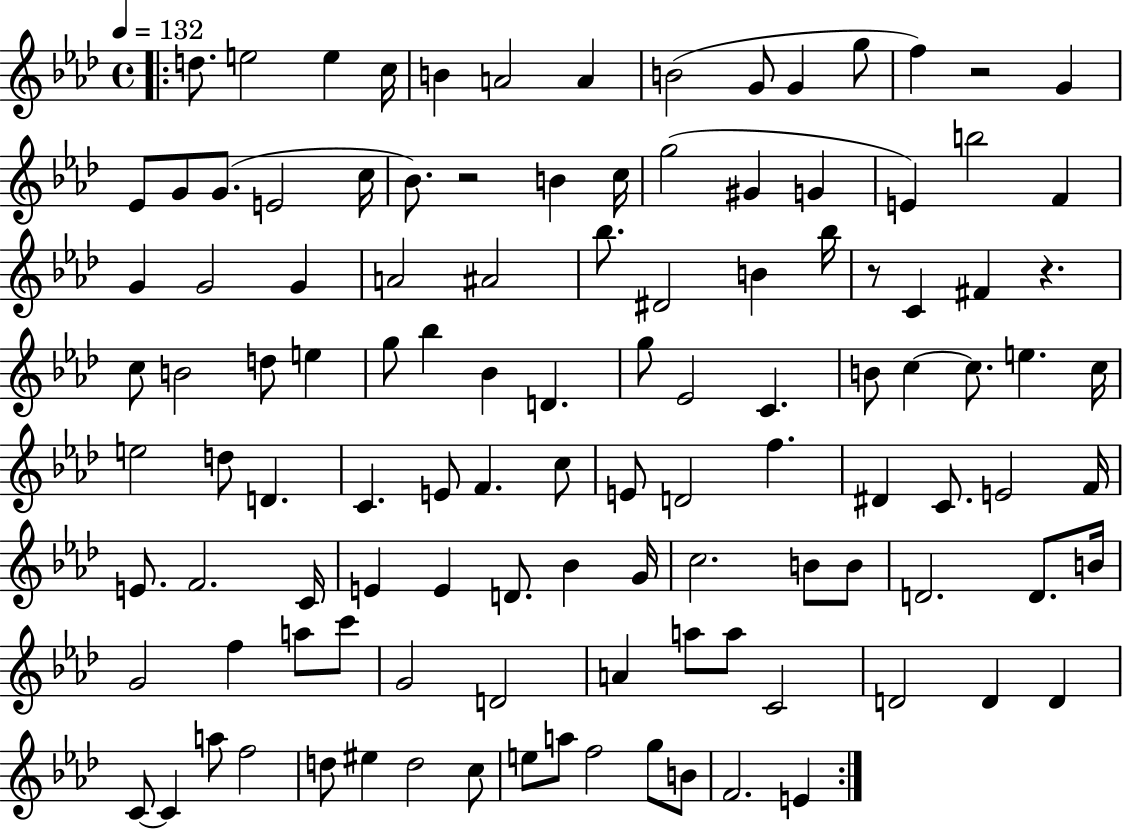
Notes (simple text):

D5/e. E5/h E5/q C5/s B4/q A4/h A4/q B4/h G4/e G4/q G5/e F5/q R/h G4/q Eb4/e G4/e G4/e. E4/h C5/s Bb4/e. R/h B4/q C5/s G5/h G#4/q G4/q E4/q B5/h F4/q G4/q G4/h G4/q A4/h A#4/h Bb5/e. D#4/h B4/q Bb5/s R/e C4/q F#4/q R/q. C5/e B4/h D5/e E5/q G5/e Bb5/q Bb4/q D4/q. G5/e Eb4/h C4/q. B4/e C5/q C5/e. E5/q. C5/s E5/h D5/e D4/q. C4/q. E4/e F4/q. C5/e E4/e D4/h F5/q. D#4/q C4/e. E4/h F4/s E4/e. F4/h. C4/s E4/q E4/q D4/e. Bb4/q G4/s C5/h. B4/e B4/e D4/h. D4/e. B4/s G4/h F5/q A5/e C6/e G4/h D4/h A4/q A5/e A5/e C4/h D4/h D4/q D4/q C4/e C4/q A5/e F5/h D5/e E#5/q D5/h C5/e E5/e A5/e F5/h G5/e B4/e F4/h. E4/q